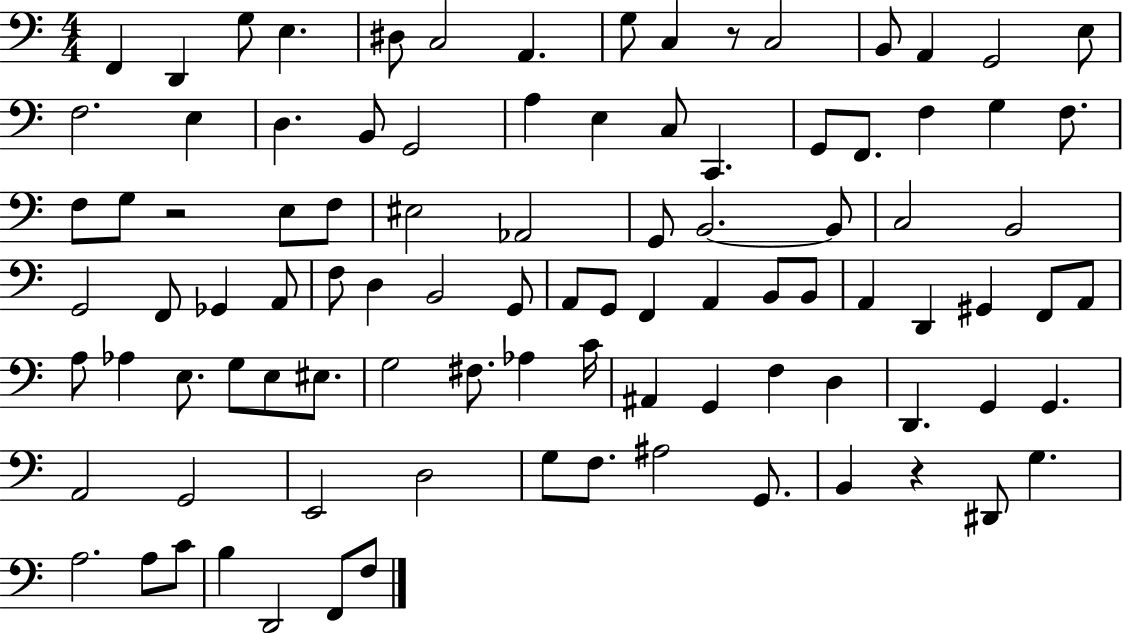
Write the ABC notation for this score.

X:1
T:
M:4/4
L:1/8
K:C clef=bass
F,,2 D,,2 G, E,3 | ^D, C,4 A,,3 | G, C,2 z C,4 | B,, A,,2 G,,4 E, |
F,6 E,2 | D,3 B,, G,,4 | A,2 E,2 C, C,,3 | G,, F,,3/2 F,2 G,2 F,3/2 |
F, G, z4 E, F, | ^E,4 _A,,4 | G,, B,,6- B,, | C,4 B,,4 |
G,,4 F,, _G,,2 A,, | F, D,2 B,,4 G,, | A,, G,, F,,2 A,,2 B,, B,, | A,,2 D,,2 ^G,,2 F,, A,, |
A, _A,2 E,3/2 G, E, ^E,3/2 | G,4 ^F,3/2 _A,2 C/2 | ^A,,2 G,,2 F,2 D,2 | D,,3 G,,2 G,,3 |
A,,4 G,,4 | E,,4 D,4 | G, F,3/2 ^A,4 G,,3/2 | B,,2 z2 ^D,, G,3 |
A,6 A, C | B,2 D,,4 F,, F, |]